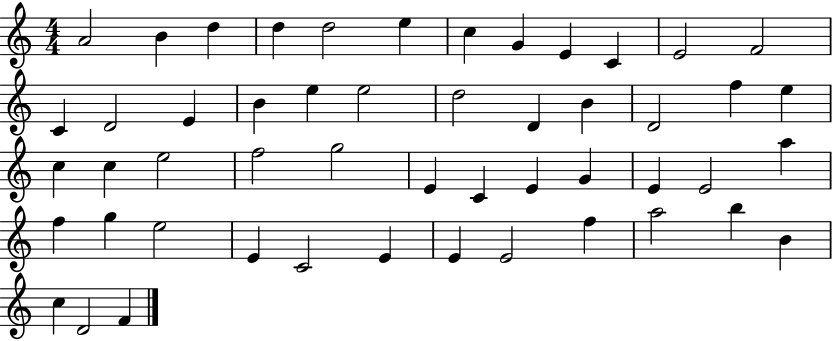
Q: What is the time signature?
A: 4/4